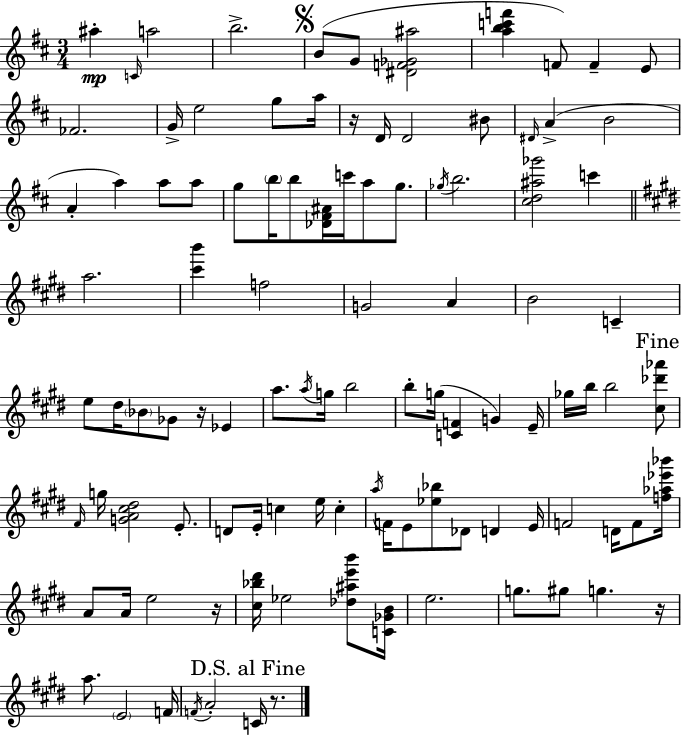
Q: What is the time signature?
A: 3/4